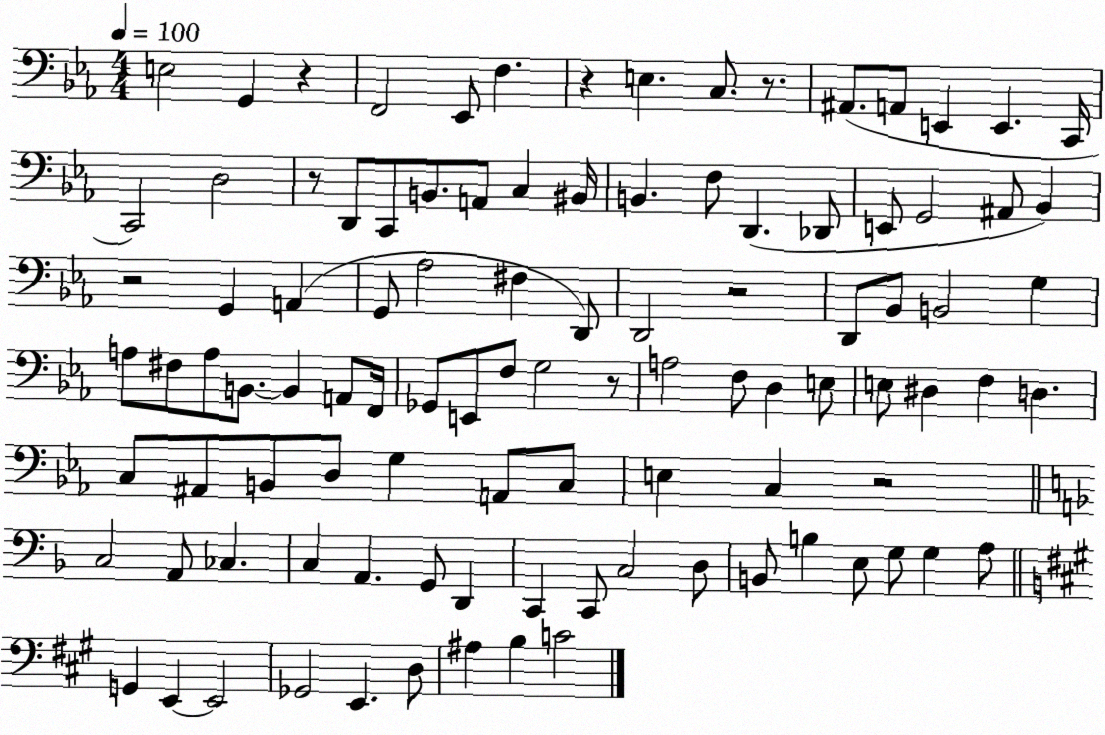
X:1
T:
M:4/4
L:1/8
Q:1/4=100
K:Eb clef=bass
=E,4 G,,2 z2 | F,,4 E,, F,3 | z2 =E,3 C,3/2 z3/2 | (^A,,3/2 =A,, =E,,2 =E,,3 C,,/2 |
C,,4) D,4 | z D,, C,, =B,,3/2 =A,, C,2 ^B,,/2 | =B,,3 F, (D,,3 _D,, | =E,, G,,4 ^A,, B,,2) |
z4 G,,2 (=A,,2 | G,, A,4 ^F,2 D,,) | D,,4 z4 | D,, B,, =B,,4 G,2 |
=A, ^F, =A, =B,,3/2- =B,,2 =A,, =F,,/2 | _G,, =E,, F, =G,4 z | =A,4 F, D,2 =E, | =E, ^D,2 F,2 =D,3 |
C, ^A,, =B,, D, G,2 =A,, C, | =E,2 C,2 z4 ||
K:Dm clef=bass
C,4 A,, _C,3 | C,2 A,,3 G,, D,,2 | C,,2 C,, C,4 D, | =B,, =B,2 E, G, G,2 A, ||
K:A clef=bass
=G,,2 E,,2- E,,4 | _G,,4 E,,3 D, | ^A,2 B,2 =C4 |]